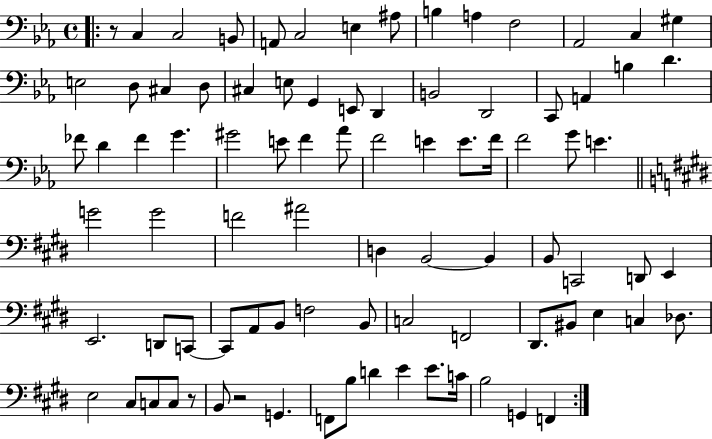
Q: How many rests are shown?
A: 3